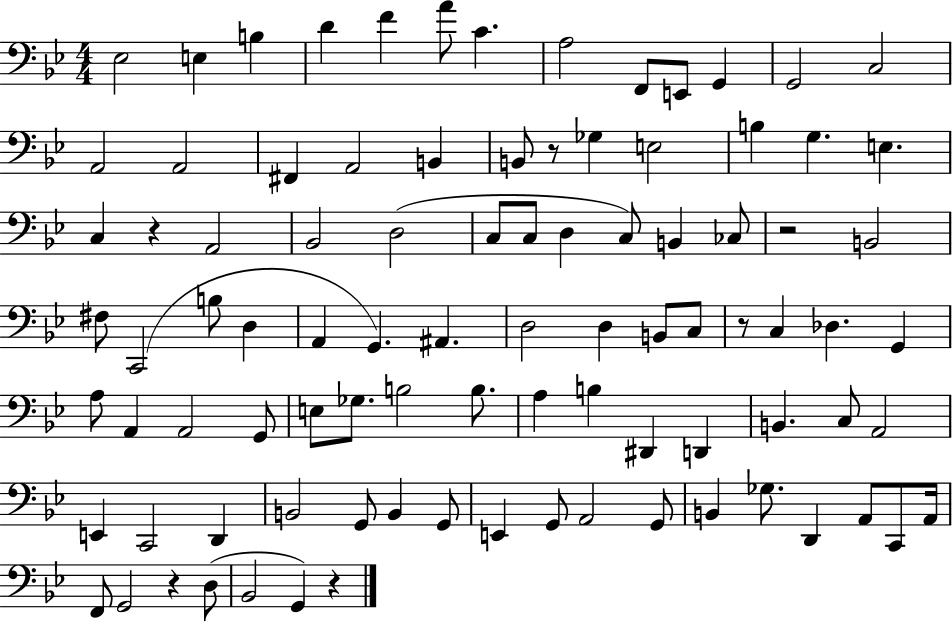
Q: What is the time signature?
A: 4/4